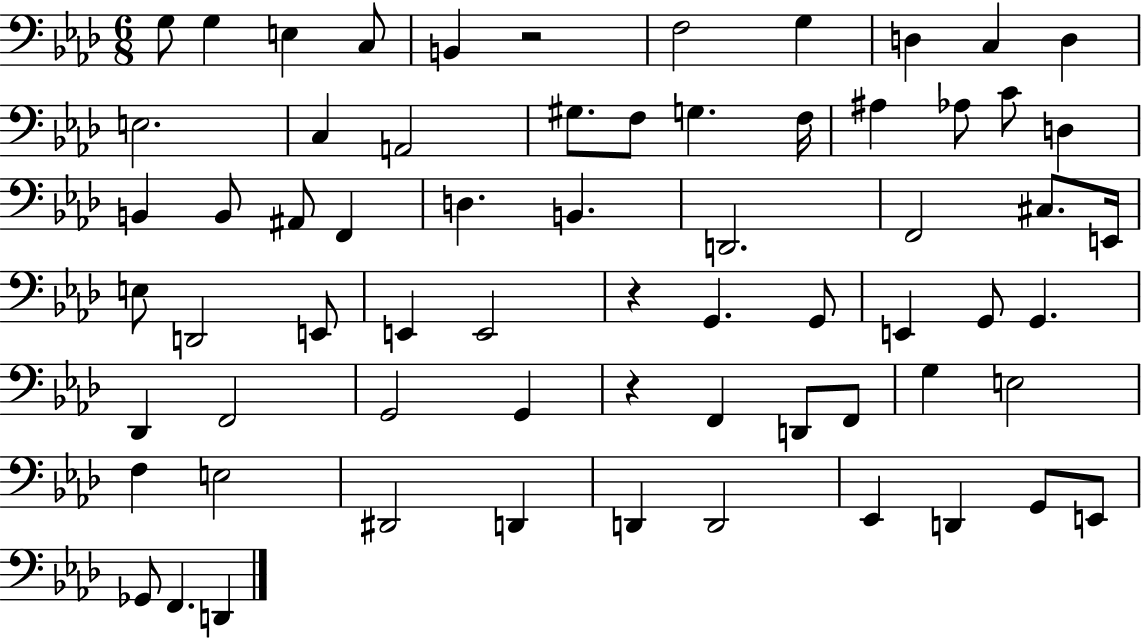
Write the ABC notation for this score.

X:1
T:
M:6/8
L:1/8
K:Ab clef=bass
G, G,2 =E,2 C, | =B,,2 z4 | F,4 G,2 | =D,2 C,2 =D,2 |
=E,6 | C,2 =A,,4 | ^G,3/2 F, =G,3 F,/2 | ^A,2 _A, C =D,2 |
=B,,2 =B,, ^A,, F,,2 | =D,3 =B,,3 | =D,,6 | F,,4 ^C,3/2 =E,,/2 |
=E, =D,,4 =E,, | =E,,2 =E,,4 | z2 G,,3 G,, | =E,,2 G,, G,,3 |
D,,2 F,,4 | G,,4 G,,2 | z2 F,,2 =D,, F,, | G,2 =E,4 |
F,2 =E,4 | ^D,,4 =D,,2 | =D,,2 =D,,4 | E,,2 =D,,2 G,, =E,, |
_G,, F,,3 =D,,2 |]